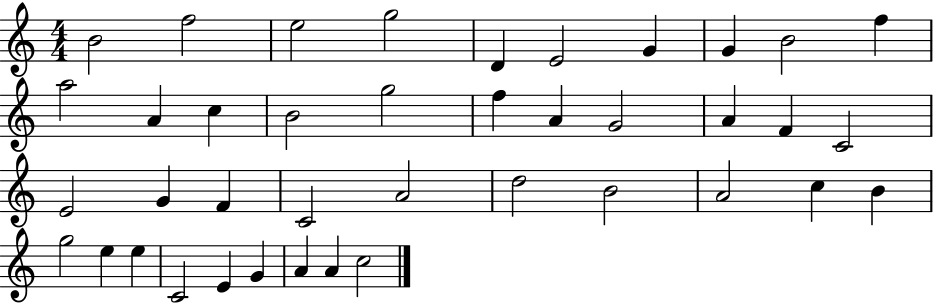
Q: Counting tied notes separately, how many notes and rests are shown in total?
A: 40